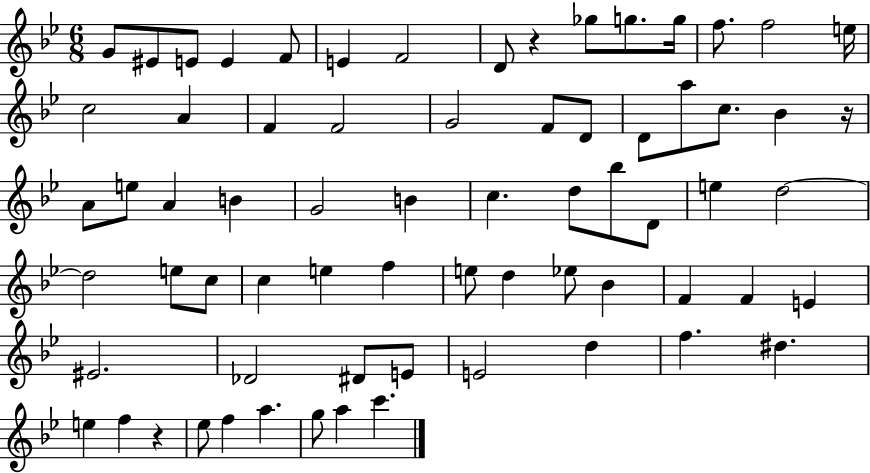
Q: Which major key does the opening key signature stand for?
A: Bb major